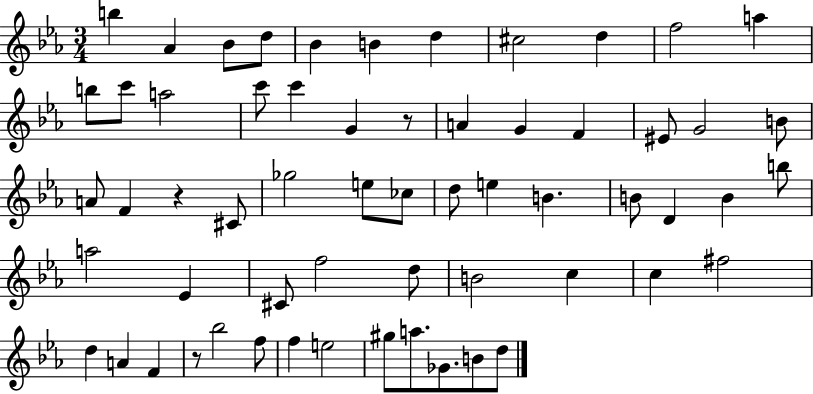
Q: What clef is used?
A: treble